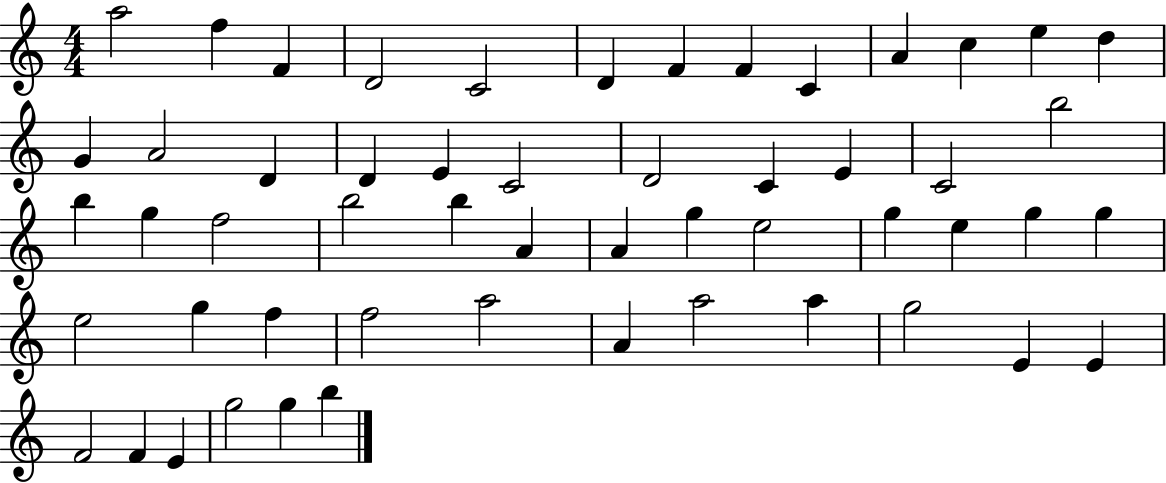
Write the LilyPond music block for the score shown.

{
  \clef treble
  \numericTimeSignature
  \time 4/4
  \key c \major
  a''2 f''4 f'4 | d'2 c'2 | d'4 f'4 f'4 c'4 | a'4 c''4 e''4 d''4 | \break g'4 a'2 d'4 | d'4 e'4 c'2 | d'2 c'4 e'4 | c'2 b''2 | \break b''4 g''4 f''2 | b''2 b''4 a'4 | a'4 g''4 e''2 | g''4 e''4 g''4 g''4 | \break e''2 g''4 f''4 | f''2 a''2 | a'4 a''2 a''4 | g''2 e'4 e'4 | \break f'2 f'4 e'4 | g''2 g''4 b''4 | \bar "|."
}